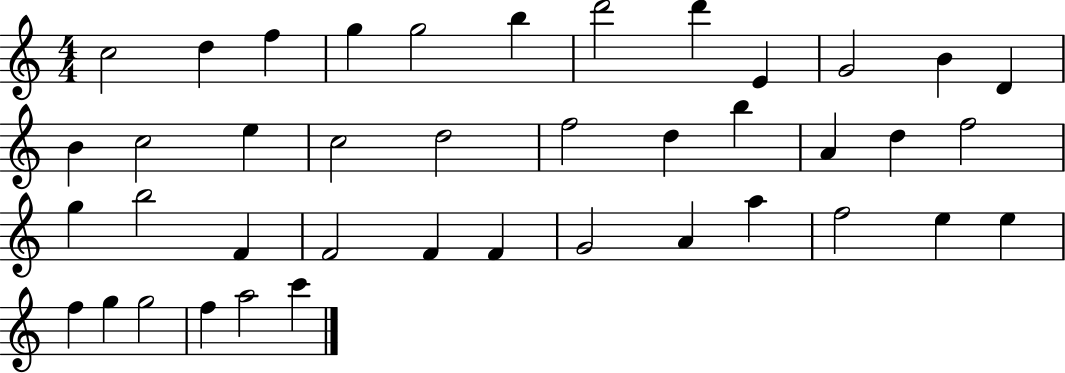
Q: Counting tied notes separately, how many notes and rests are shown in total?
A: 41